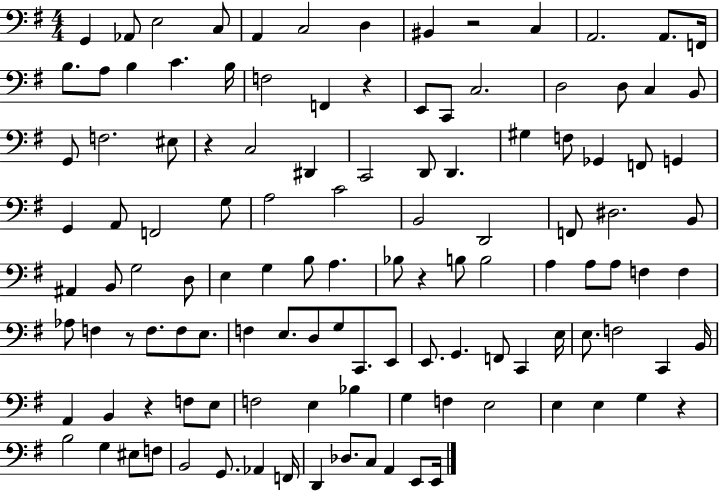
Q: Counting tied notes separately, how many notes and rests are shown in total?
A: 120